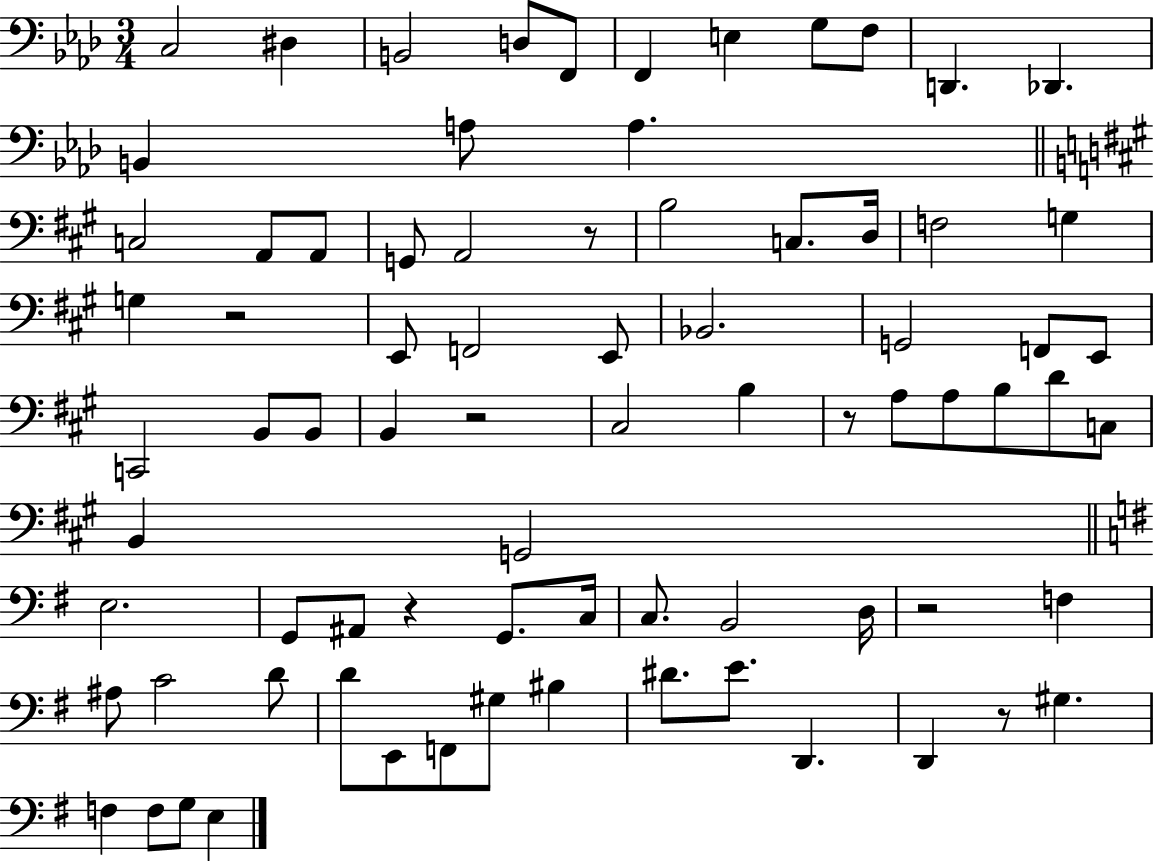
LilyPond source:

{
  \clef bass
  \numericTimeSignature
  \time 3/4
  \key aes \major
  c2 dis4 | b,2 d8 f,8 | f,4 e4 g8 f8 | d,4. des,4. | \break b,4 a8 a4. | \bar "||" \break \key a \major c2 a,8 a,8 | g,8 a,2 r8 | b2 c8. d16 | f2 g4 | \break g4 r2 | e,8 f,2 e,8 | bes,2. | g,2 f,8 e,8 | \break c,2 b,8 b,8 | b,4 r2 | cis2 b4 | r8 a8 a8 b8 d'8 c8 | \break b,4 g,2 | \bar "||" \break \key g \major e2. | g,8 ais,8 r4 g,8. c16 | c8. b,2 d16 | r2 f4 | \break ais8 c'2 d'8 | d'8 e,8 f,8 gis8 bis4 | dis'8. e'8. d,4. | d,4 r8 gis4. | \break f4 f8 g8 e4 | \bar "|."
}